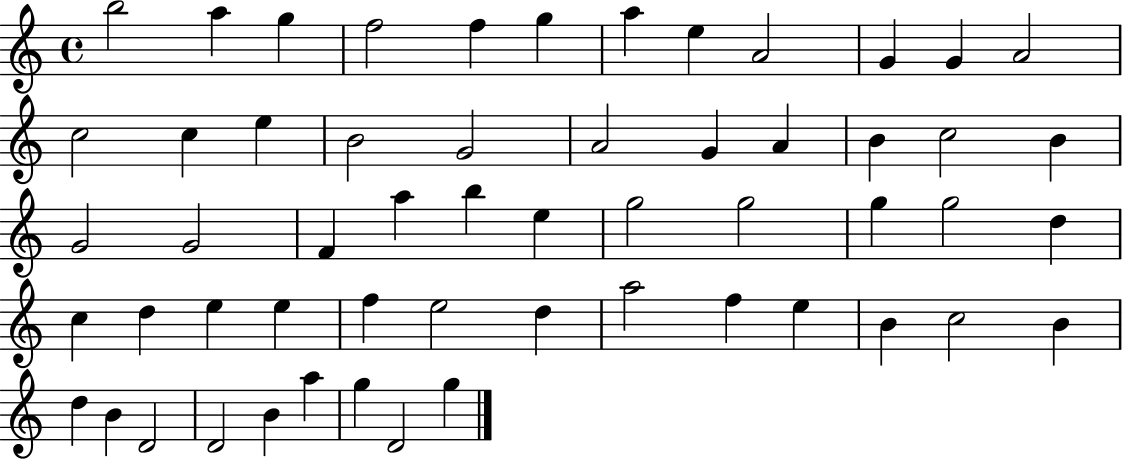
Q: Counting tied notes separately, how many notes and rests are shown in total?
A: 56